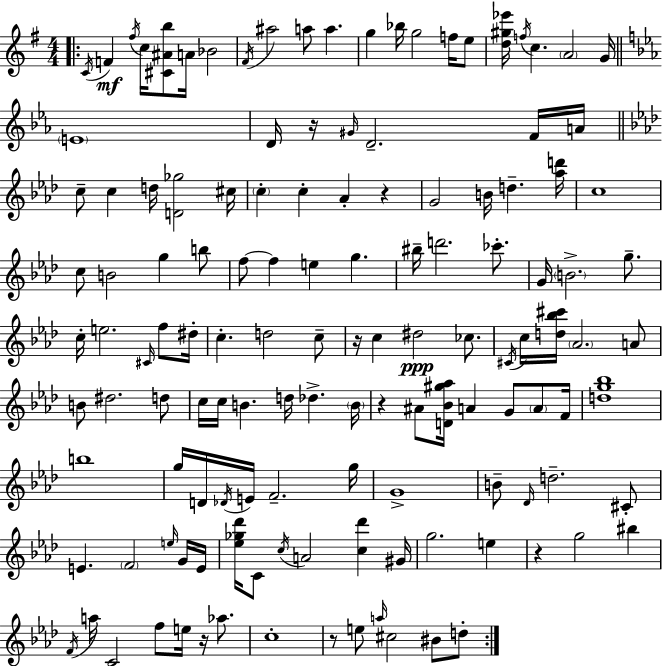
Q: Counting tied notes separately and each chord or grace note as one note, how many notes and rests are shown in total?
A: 132